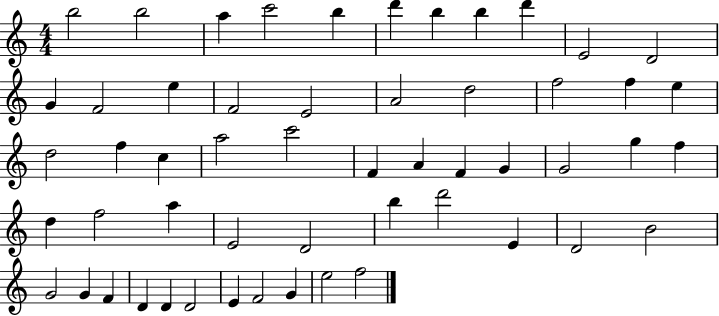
{
  \clef treble
  \numericTimeSignature
  \time 4/4
  \key c \major
  b''2 b''2 | a''4 c'''2 b''4 | d'''4 b''4 b''4 d'''4 | e'2 d'2 | \break g'4 f'2 e''4 | f'2 e'2 | a'2 d''2 | f''2 f''4 e''4 | \break d''2 f''4 c''4 | a''2 c'''2 | f'4 a'4 f'4 g'4 | g'2 g''4 f''4 | \break d''4 f''2 a''4 | e'2 d'2 | b''4 d'''2 e'4 | d'2 b'2 | \break g'2 g'4 f'4 | d'4 d'4 d'2 | e'4 f'2 g'4 | e''2 f''2 | \break \bar "|."
}